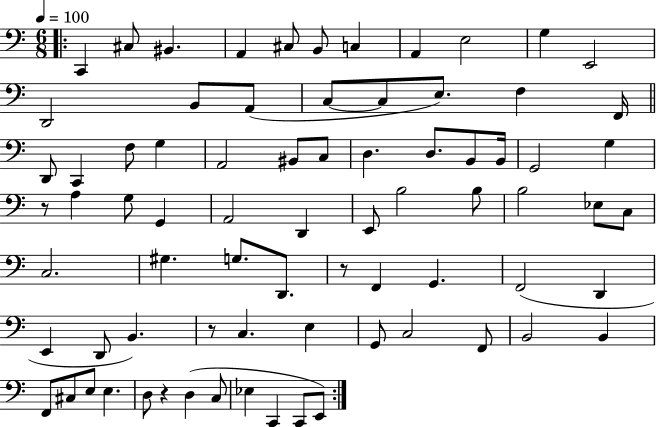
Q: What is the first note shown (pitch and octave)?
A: C2